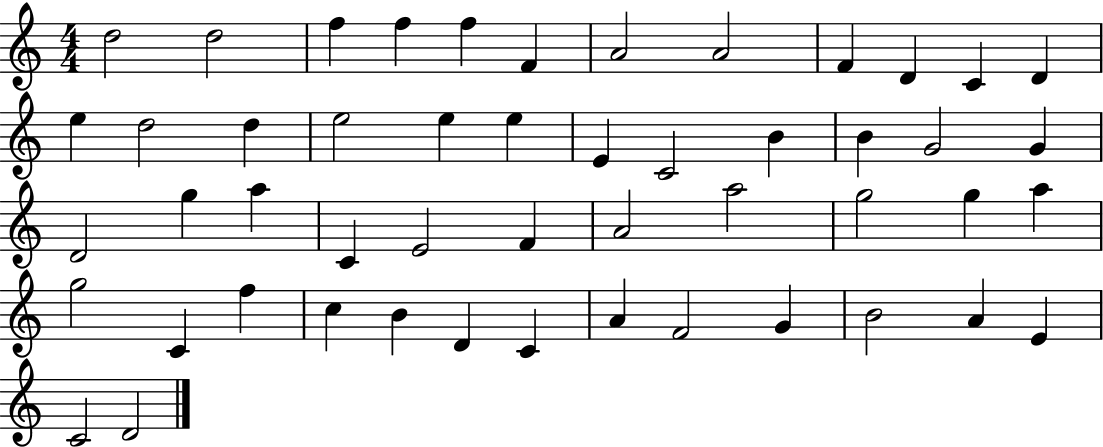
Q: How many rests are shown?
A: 0